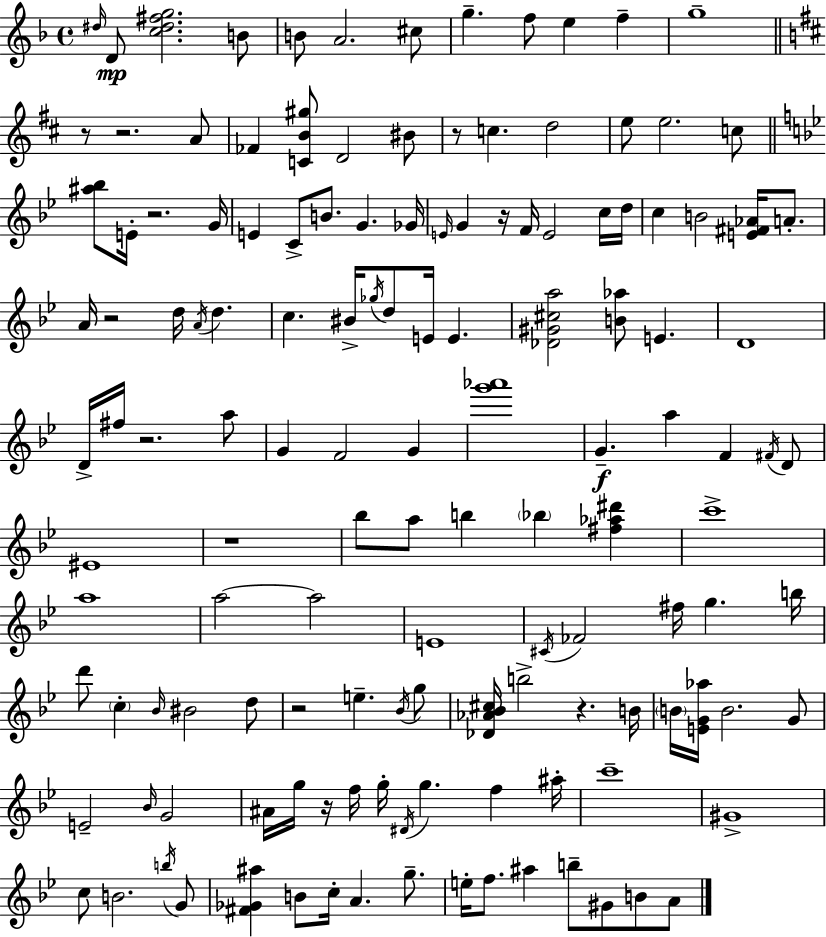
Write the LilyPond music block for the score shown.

{
  \clef treble
  \time 4/4
  \defaultTimeSignature
  \key f \major
  \grace { dis''16 }\mp d'8 <c'' dis'' fis'' g''>2. b'8 | b'8 a'2. cis''8 | g''4.-- f''8 e''4 f''4-- | g''1-- | \break \bar "||" \break \key d \major r8 r2. a'8 | fes'4 <c' b' gis''>8 d'2 bis'8 | r8 c''4. d''2 | e''8 e''2. c''8 | \break \bar "||" \break \key bes \major <ais'' bes''>8 e'16-. r2. g'16 | e'4 c'8-> b'8. g'4. ges'16 | \grace { e'16 } g'4 r16 f'16 e'2 c''16 d''16 | c''4 b'2 <e' fis' aes'>16 a'8.-. | \break a'16 r2 d''16 \acciaccatura { a'16 } d''4. | c''4. bis'16-> \acciaccatura { ges''16 } d''8 e'16 e'4. | <des' gis' cis'' a''>2 <b' aes''>8 e'4. | d'1 | \break d'16-> fis''16 r2. a''8 | g'4 f'2 g'4 | <g''' aes'''>1 | g'4.--\f a''4 f'4 \acciaccatura { fis'16 } d'8 | \break eis'1 | r1 | bes''8 a''8 b''4 \parenthesize bes''4 <fis'' aes'' dis'''>4 | c'''1-> | \break a''1 | a''2~ a''2 | e'1 | \acciaccatura { cis'16 } fes'2 fis''16 g''4. b''16 | \break d'''8 \parenthesize c''4-. \grace { bes'16 } bis'2 d''8 | r2 e''4.-- \acciaccatura { bes'16 } g''8 | <des' aes' bes' cis''>16 b''2-> r4. b'16 | \parenthesize b'16 <e' g' aes''>16 b'2. g'8 | \break e'2-- \grace { bes'16 } g'2 | ais'16 g''16 r16 f''16 g''16-. \acciaccatura { dis'16 } g''4. f''4 ais''16-. | c'''1-- | gis'1-> | \break c''8 b'2. \acciaccatura { b''16 } g'8 | <fis' ges' ais''>4 b'8 c''16-. a'4. g''8.-- | e''16-. f''8. ais''4 b''8-- gis'8 b'8 a'8 | \bar "|."
}